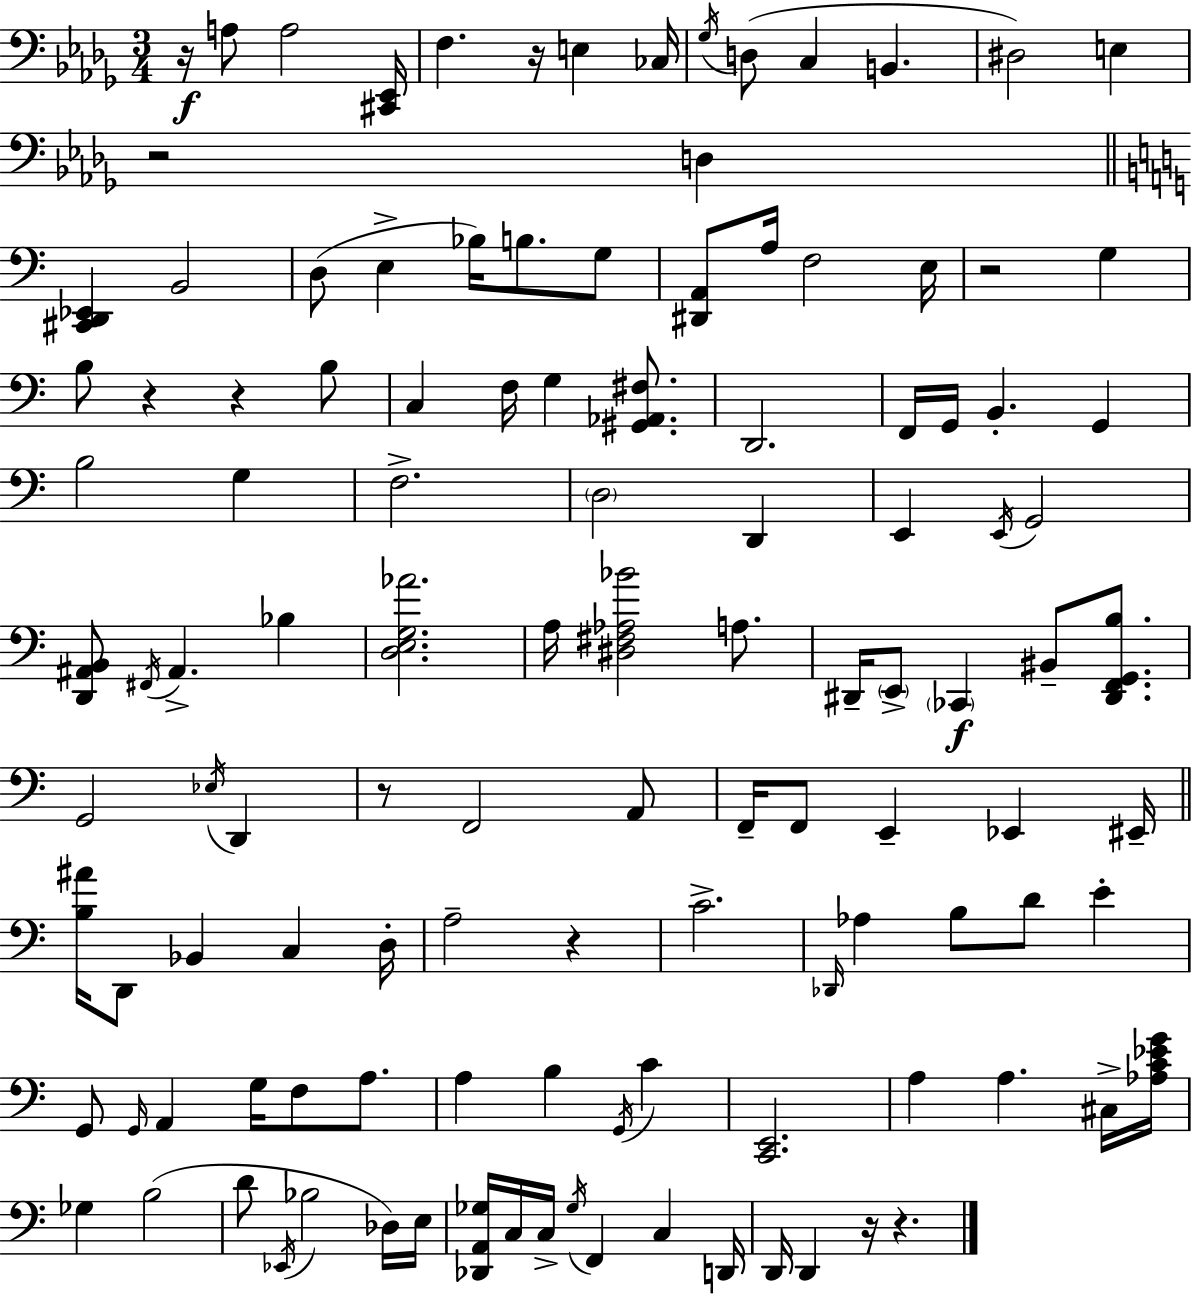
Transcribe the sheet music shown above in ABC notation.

X:1
T:
M:3/4
L:1/8
K:Bbm clef=bass
!f!z/2 =A, =A,4 [^C,,E,,]/2 | F,3 z/2 =E,2 _C,/2 | {/G,/2} (=D, C,2 =B,,3 | ^D,4) =E,2 |
z4 =D,2 ||
K:C clef=bass
[^C,,D,,_E,,]2 B,,4 | (D, !accent!E,2 _B,/2) =B,3/2 G, | [^D,,A,,] A,/2 F,4 E,/2 | z4 G,2 |
B, z2 z2 B, | C,2 F,/2 G,2 [^G,,_A,,^F,]3/2 | D,,6 | F,,/2 G,,/2 .B,,3 G,,2 |
B,4 G,2 | !accent!F,6 | D,4 D,,2 | E,,2 {/E,,/2} G,,4 |
[D,,^A,,B,,] {/^F,,/2} !accent!^A,,3 _B,2 | [D,E,G,_A]6 | A,/2 [^D,^F,_A,_B]4 =A,3/2 | !tenuto!^D,,/2 !accent!E,, !f!_C,,2 !tenuto!^B,, [^D,,F,,G,,=B,]3/2 |
G,,4 {/_E,/2} D,,2 | z F,,4 A,, | !tenuto!F,,/2 F,, !tenuto!E,,2 _E,,2 !tenuto!^E,,/2 ||
K:Am clef=bass
[B,^A]/2 D,, _B,,2 C,2 .D,/2 | !tenuto!A,4 z2 | !accent!C6 | {_D,,/2} _A,2 B, =D .E2 |
G,, {G,,/2} A,,2 G,/2 F, A,3/2 | A,2 B,2 {/G,,/2} C2 | [C,,E,,]6 | A,2 A,3 !accent!^C,/2 [_A,=C_EG]/2 |
_G,2 (B,4 | D {/_E,,/2} _B,4 _D,/2) =E,/2 | [_D,,A,,_G,]/2 C,/2 !accent!C,/2 {/_G,/2} F,,2 C,2 =D,,/2 | D,,/2 D,,2 z/2 z3 |]